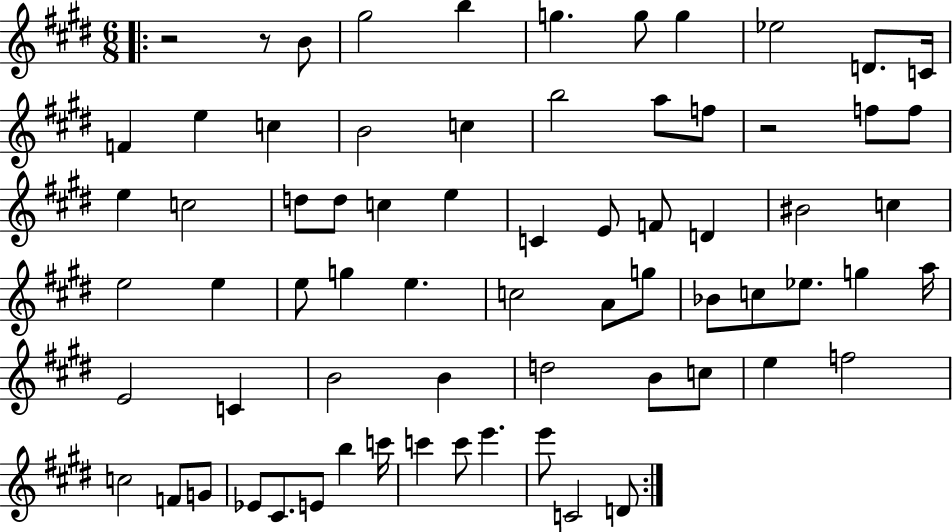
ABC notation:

X:1
T:
M:6/8
L:1/8
K:E
|: z4 z B | g4 b2 | =g3 =g =g2 | _e4 =D3/2 =C/2 |
=F2 e2 =c2 | B4 =c2 | b4 a =f | z4 =f =f |
e2 =c4 | =d =d =c2 e2 | =C2 E =F =D2 | ^B4 =c2 |
e4 e2 | e =g2 e3 | =c4 A =g | _B =c _e3/2 =g2 a/2 |
E4 =C2 | B4 B2 | =d4 B =c | e2 =f4 |
=c4 =F =G | _E C3/2 =E b2 =c'/2 | =c'2 =c' e'3 | e' =C4 =D :|